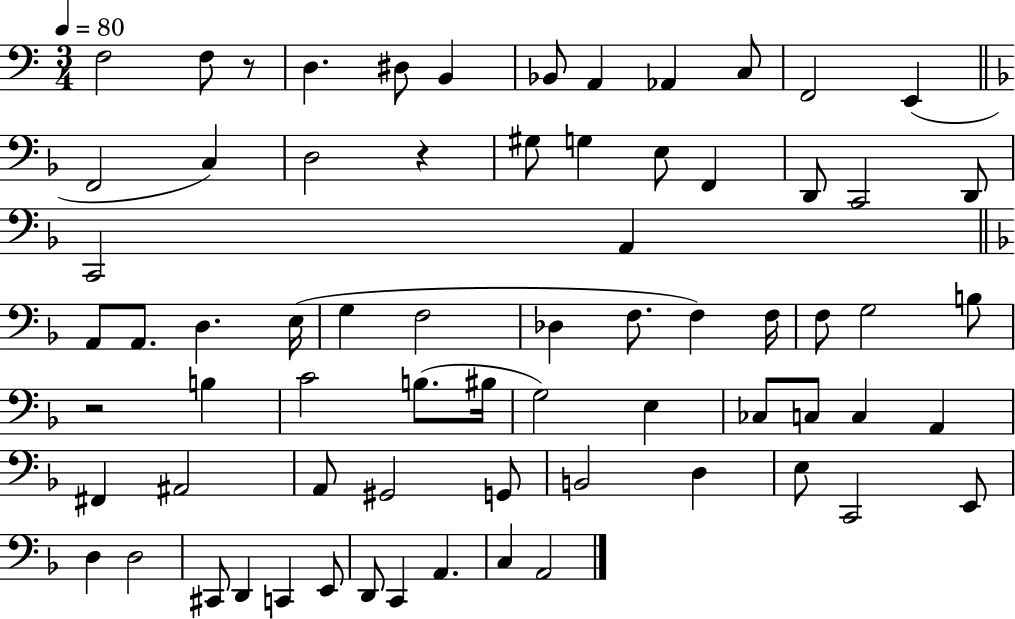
{
  \clef bass
  \numericTimeSignature
  \time 3/4
  \key c \major
  \tempo 4 = 80
  f2 f8 r8 | d4. dis8 b,4 | bes,8 a,4 aes,4 c8 | f,2 e,4( | \break \bar "||" \break \key f \major f,2 c4) | d2 r4 | gis8 g4 e8 f,4 | d,8 c,2 d,8 | \break c,2 a,4 | \bar "||" \break \key f \major a,8 a,8. d4. e16( | g4 f2 | des4 f8. f4) f16 | f8 g2 b8 | \break r2 b4 | c'2 b8.( bis16 | g2) e4 | ces8 c8 c4 a,4 | \break fis,4 ais,2 | a,8 gis,2 g,8 | b,2 d4 | e8 c,2 e,8 | \break d4 d2 | cis,8 d,4 c,4 e,8 | d,8 c,4 a,4. | c4 a,2 | \break \bar "|."
}